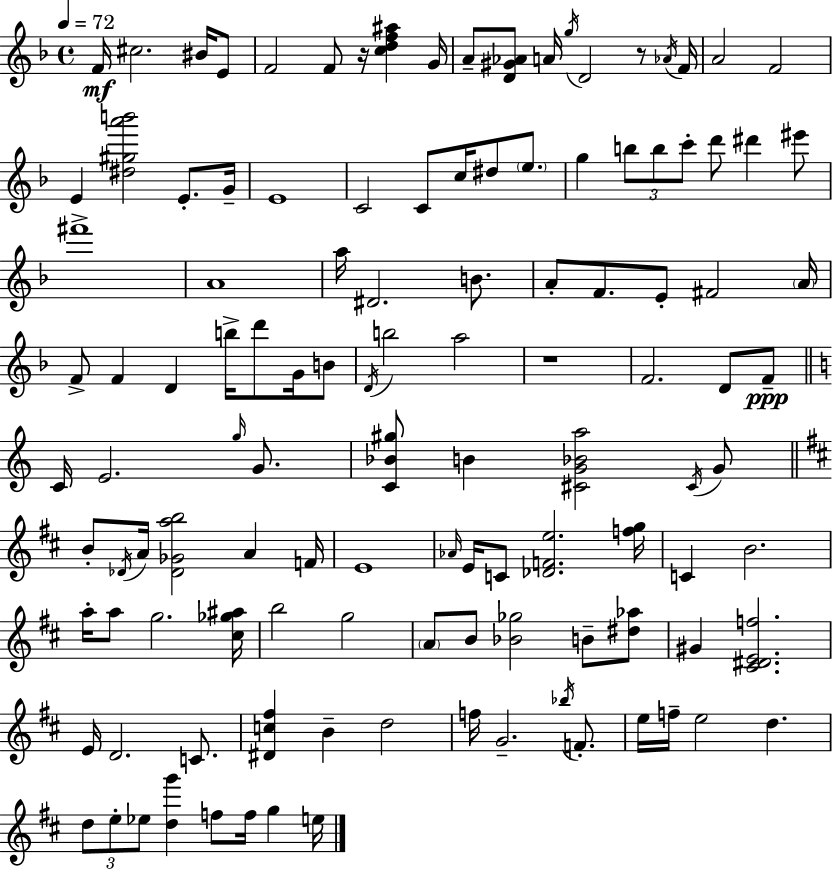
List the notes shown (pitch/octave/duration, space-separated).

F4/s C#5/h. B#4/s E4/e F4/h F4/e R/s [C5,D5,F5,A#5]/q G4/s A4/e [D4,G#4,Ab4]/e A4/s {G5/s} D4/h R/e {Ab4/s} F4/s A4/h F4/h E4/q [D#5,G#5,A6,B6]/h E4/e. G4/s E4/w C4/h C4/e C5/s D#5/e E5/e. G5/q 3(B5/e B5/e C6/e) D6/e D#6/q E#6/e F#6/w A4/w A5/s D#4/h. B4/e. A4/e F4/e. E4/e F#4/h A4/s F4/e F4/q D4/q B5/s D6/e G4/s B4/e {D4/s} B5/h A5/h R/w F4/h. D4/e F4/e C4/s E4/h. {G5/s} G4/e. [C4,Bb4,G#5]/e B4/q [C#4,G4,Bb4,A5]/h {C#4/s} G4/e B4/e {Db4/s} A4/s [Db4,Gb4,A5,B5]/h A4/q F4/s E4/w {Ab4/s} E4/s C4/e [Db4,F4,E5]/h. [F5,G5]/s C4/q B4/h. A5/s A5/e G5/h. [C#5,Gb5,A#5]/s B5/h G5/h A4/e B4/e [Bb4,Gb5]/h B4/e [D#5,Ab5]/e G#4/q [C#4,D#4,E4,F5]/h. E4/s D4/h. C4/e. [D#4,C5,F#5]/q B4/q D5/h F5/s G4/h. {Bb5/s} F4/e. E5/s F5/s E5/h D5/q. 3(D5/e E5/e Eb5/e) [D5,G6]/q F5/e F5/s G5/q E5/s